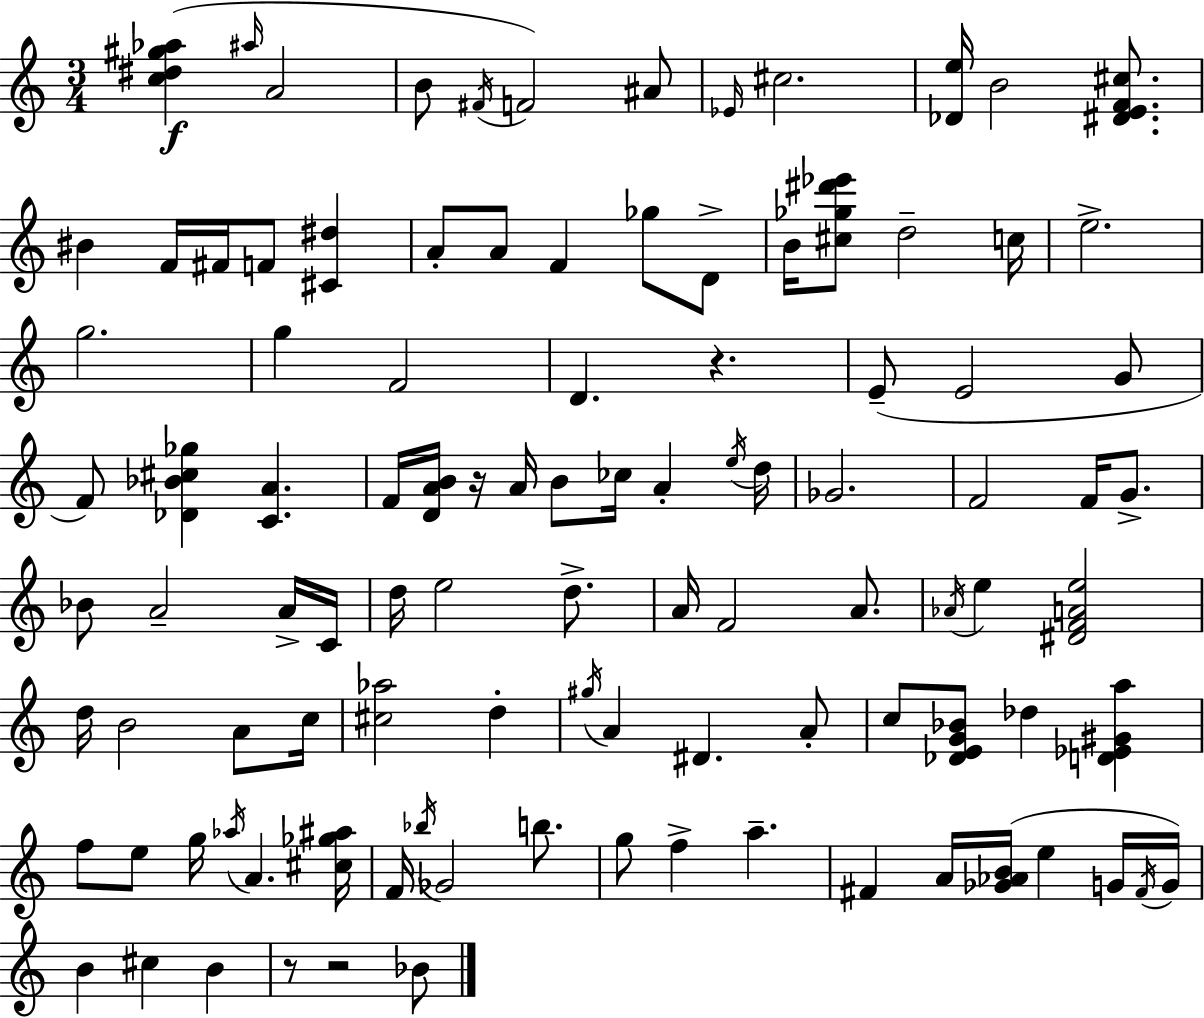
[C5,D#5,G#5,Ab5]/q {A#5/s} A4/h B4/e {F#4/s} F4/h A#4/e {Eb4/s} C#5/h. [Db4,E5]/s B4/h [D#4,E4,F4,C#5]/e. B#4/q F4/s F#4/s F4/e [C#4,D#5]/q A4/e A4/e F4/q Gb5/e D4/e B4/s [C#5,Gb5,D#6,Eb6]/e D5/h C5/s E5/h. G5/h. G5/q F4/h D4/q. R/q. E4/e E4/h G4/e F4/e [Db4,Bb4,C#5,Gb5]/q [C4,A4]/q. F4/s [D4,A4,B4]/s R/s A4/s B4/e Cb5/s A4/q {E5/s} D5/s Gb4/h. F4/h F4/s G4/e. Bb4/e A4/h A4/s C4/s D5/s E5/h D5/e. A4/s F4/h A4/e. {Ab4/s} E5/q [D#4,F4,A4,E5]/h D5/s B4/h A4/e C5/s [C#5,Ab5]/h D5/q {G#5/s} A4/q D#4/q. A4/e C5/e [Db4,E4,G4,Bb4]/e Db5/q [D4,Eb4,G#4,A5]/q F5/e E5/e G5/s {Ab5/s} A4/q. [C#5,Gb5,A#5]/s F4/s {Bb5/s} Gb4/h B5/e. G5/e F5/q A5/q. F#4/q A4/s [Gb4,Ab4,B4]/s E5/q G4/s {F#4/s} G4/s B4/q C#5/q B4/q R/e R/h Bb4/e